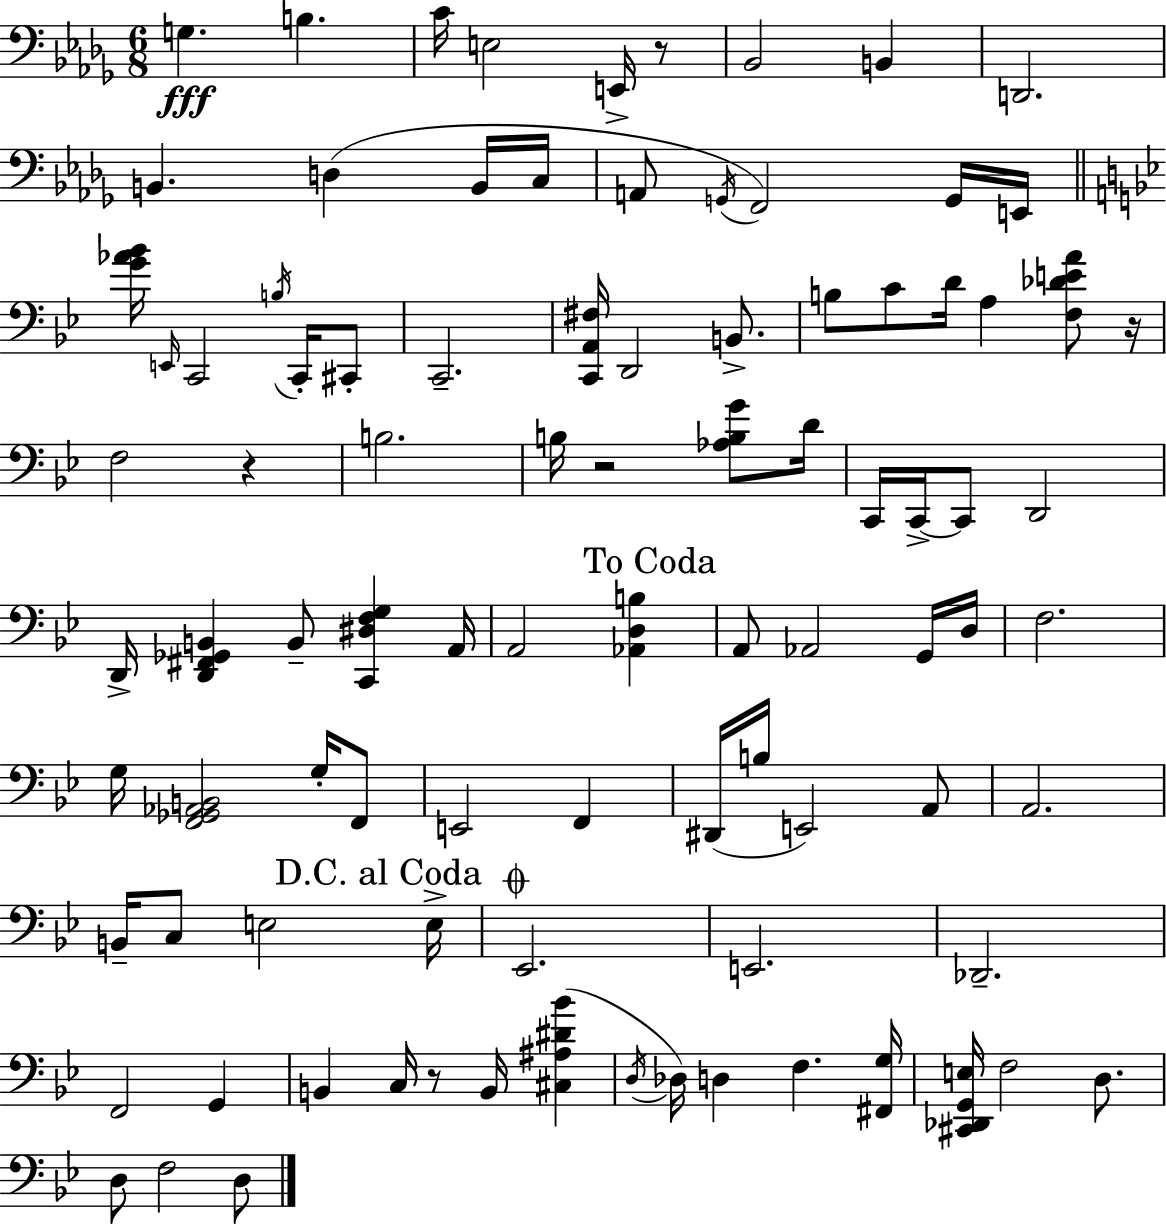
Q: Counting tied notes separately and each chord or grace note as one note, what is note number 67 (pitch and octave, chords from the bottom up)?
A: E3